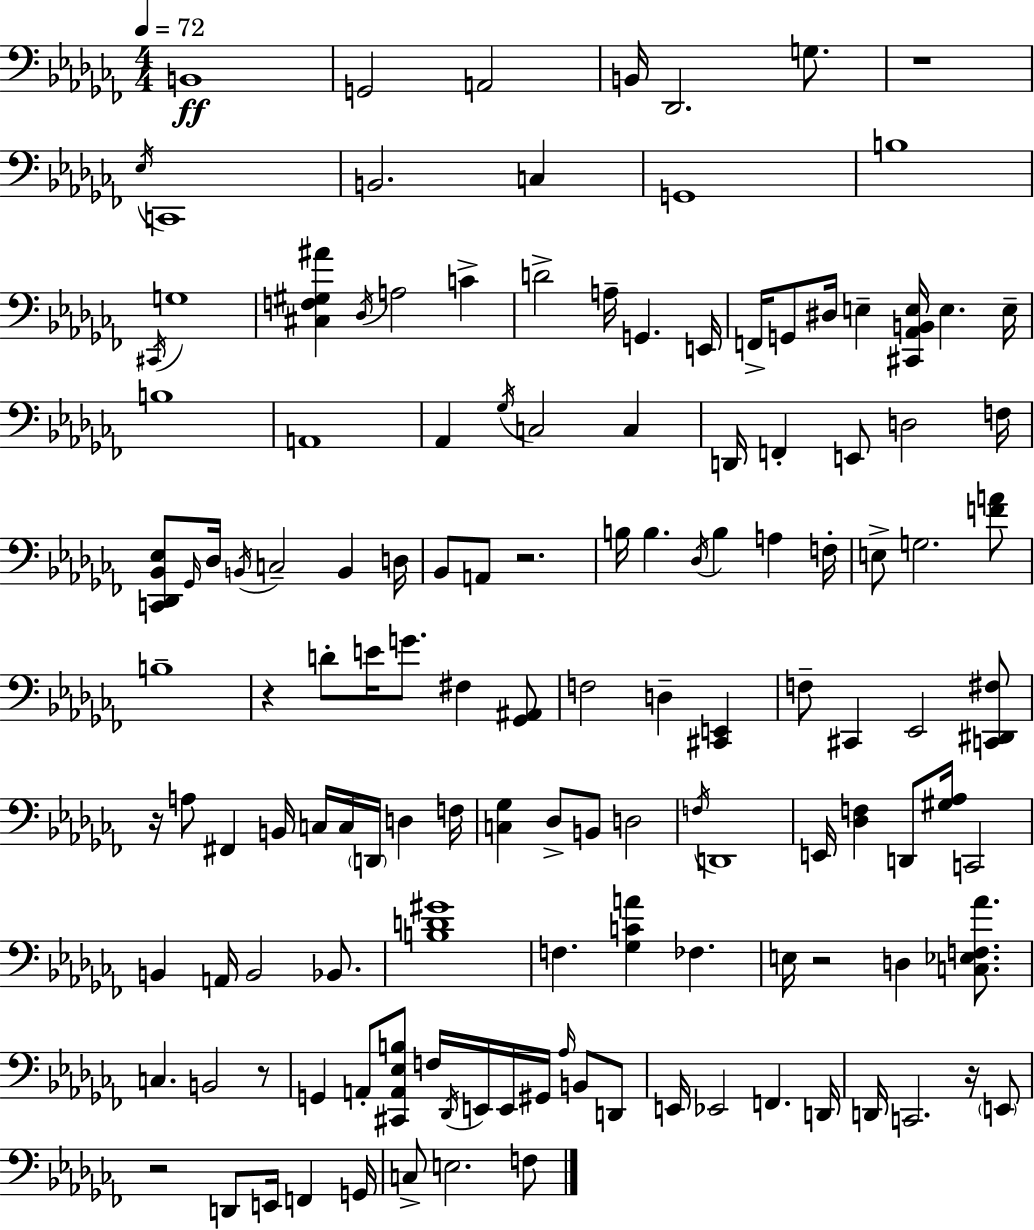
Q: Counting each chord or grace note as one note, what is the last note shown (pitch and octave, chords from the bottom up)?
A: F3